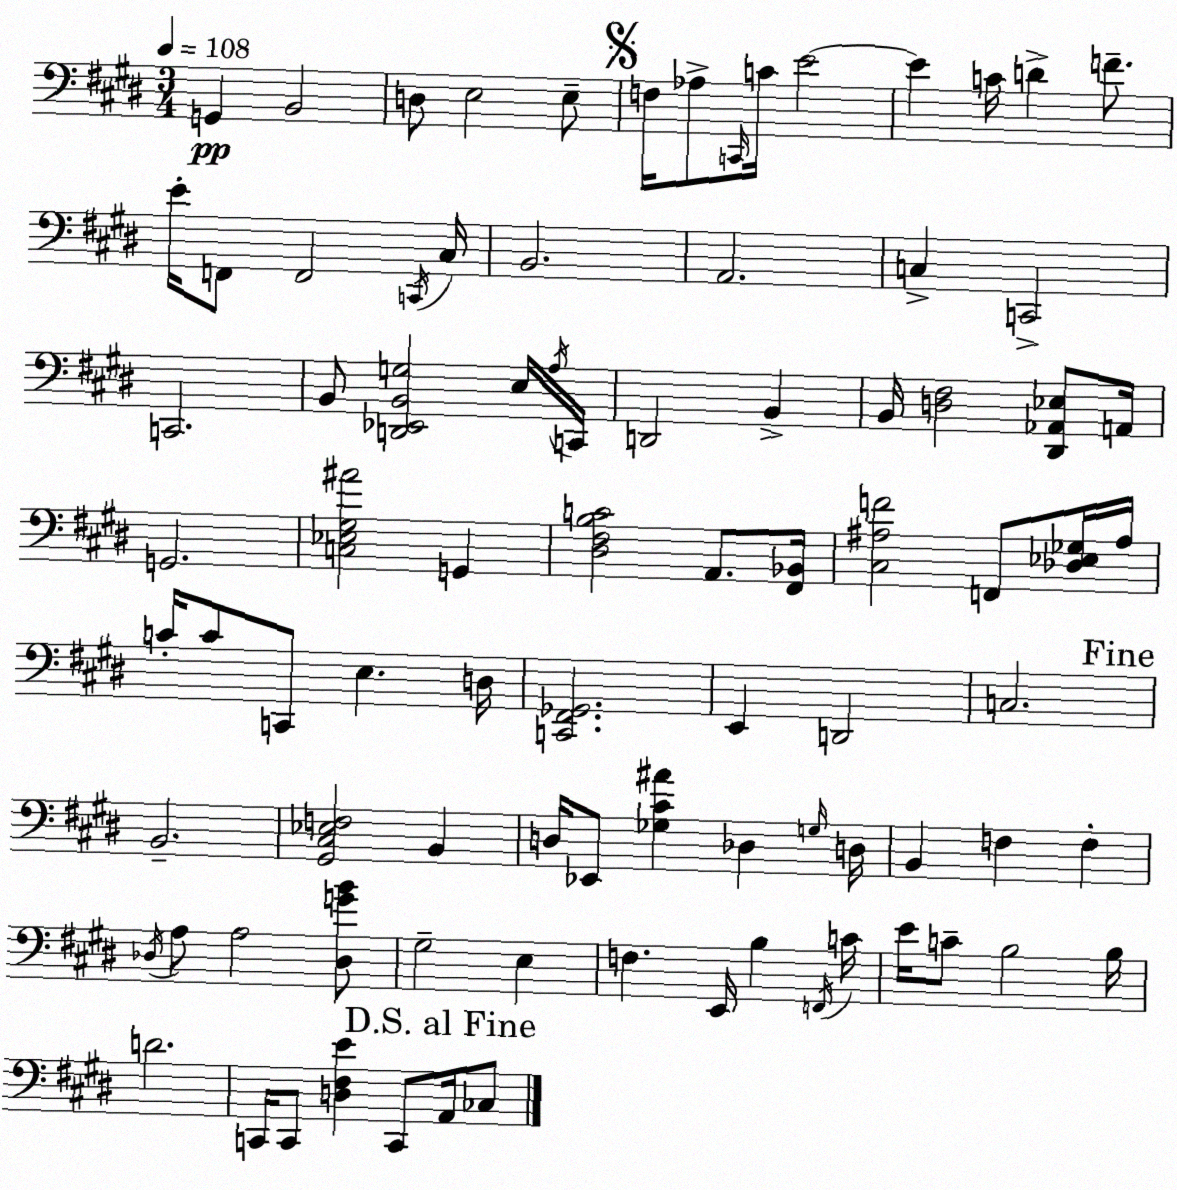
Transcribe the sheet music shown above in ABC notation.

X:1
T:
M:3/4
L:1/8
Q:1/4=108
K:E clef=bass
!pp!=G,,2 B,,4 | =D, E,4 !tenuto!E, !segno!| =F,/2 !accent!_A, {=C,,/2} =C/2 E4- | E2 =C/2 !accent!=D2 !tenuto!=F3/2 |
.E/2 =F,, =F,,4 {/=C,,/2} ^C,/2 | B,,6 | A,,6 | !accent!=C,2 !accent!=C,,4 |
=C,,6 | B,, [=D,,_E,,B,,=G,]4 =E,/2 {/A,/2} =C,,/2 | =D,,4 !accent!B,,2 | B,,/2 [=D,F,]4 [^D,,_A,,_E,] =A,,/2 |
=G,,6 | [=C,_E,G,^A]4 =G,,2 | [D,F,B,=C]4 A,,3/2 [F,,_B,,]/2 | [C,^A,=F]4 =F,, [_D,_E,_G,]/2 ^A,/2 |
.=C/2 =C =C,, E,3 =D,/2 | [=C,,F,,_G,,]6 | E,,2 =D,,4 | =C,6 "^Fine"|
!tenuto!B,,6 | [G,,C,_E,=F,]4 B,,2 | =D,/2 _E,, [_G,C^A]2 _D,2 {=G,/2} =D,/2 | B,,2 =F,2 .=F,2 |
{/_D,/2} A, A,4 [_D,=GB] | !tenuto!G,4 E,2 | =F,3 E,,/2 B,2 {/=F,,/2} =C/2 | E/2 !tenuto!=C B,4 B,/2 |
=D6 | =C,,/2 =C,, [=D,F,E]2 =C,, A,,/2 _C, "^D.S. al Fine"|]